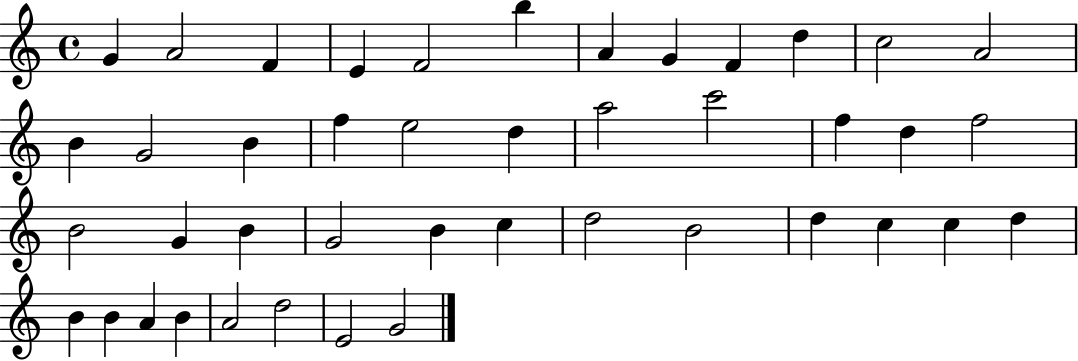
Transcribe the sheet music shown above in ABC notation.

X:1
T:
M:C
L:1/8
K:C
G2 A4 F2 | E2 F4 b2 | A2 G2 F2 d2 | c4 A4 |
B2 G4 B2 | f2 e4 d2 | a4 c'4 | f2 d2 f4 |
B4 G2 B2 | G4 B2 c2 | d4 B4 | d2 c2 c2 d2 |
B2 B2 A2 B2 | A4 d4 | E4 G4 |]